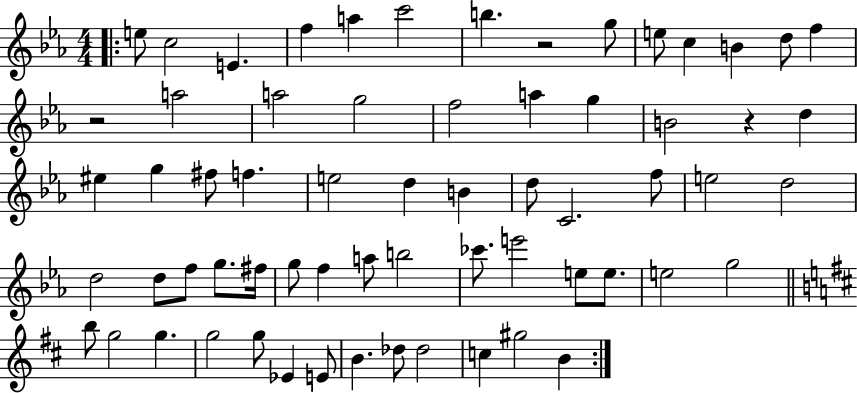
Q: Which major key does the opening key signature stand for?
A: Eb major